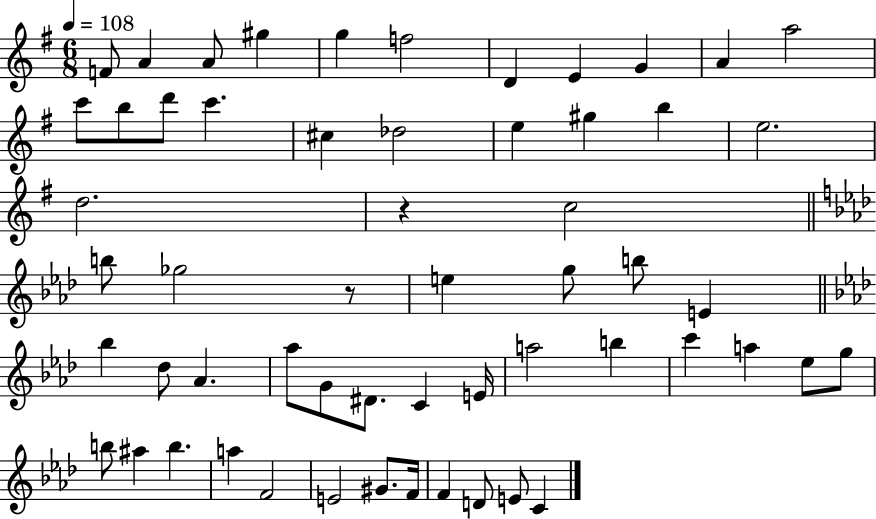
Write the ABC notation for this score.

X:1
T:
M:6/8
L:1/8
Q:1/4=108
K:G
=F A2 A ^g2 | g2 =f4 | D2 E2 G2 | A2 a4 |
c' b d' c'3 | ^c2 _d4 | e2 ^g2 b2 | e6 |
d6 | z2 c4 ||
K:Ab
=b _g4 z | =e2 g =b =E2 ||
K:Fm
b2 d A3 | a G ^D3/2 C2 =E/2 | =a4 =b2 | c'2 =a2 e g |
=b ^a2 =b3 | =a2 F4 | =E4 ^G3/2 F/2 | F2 =D =E C2 |]